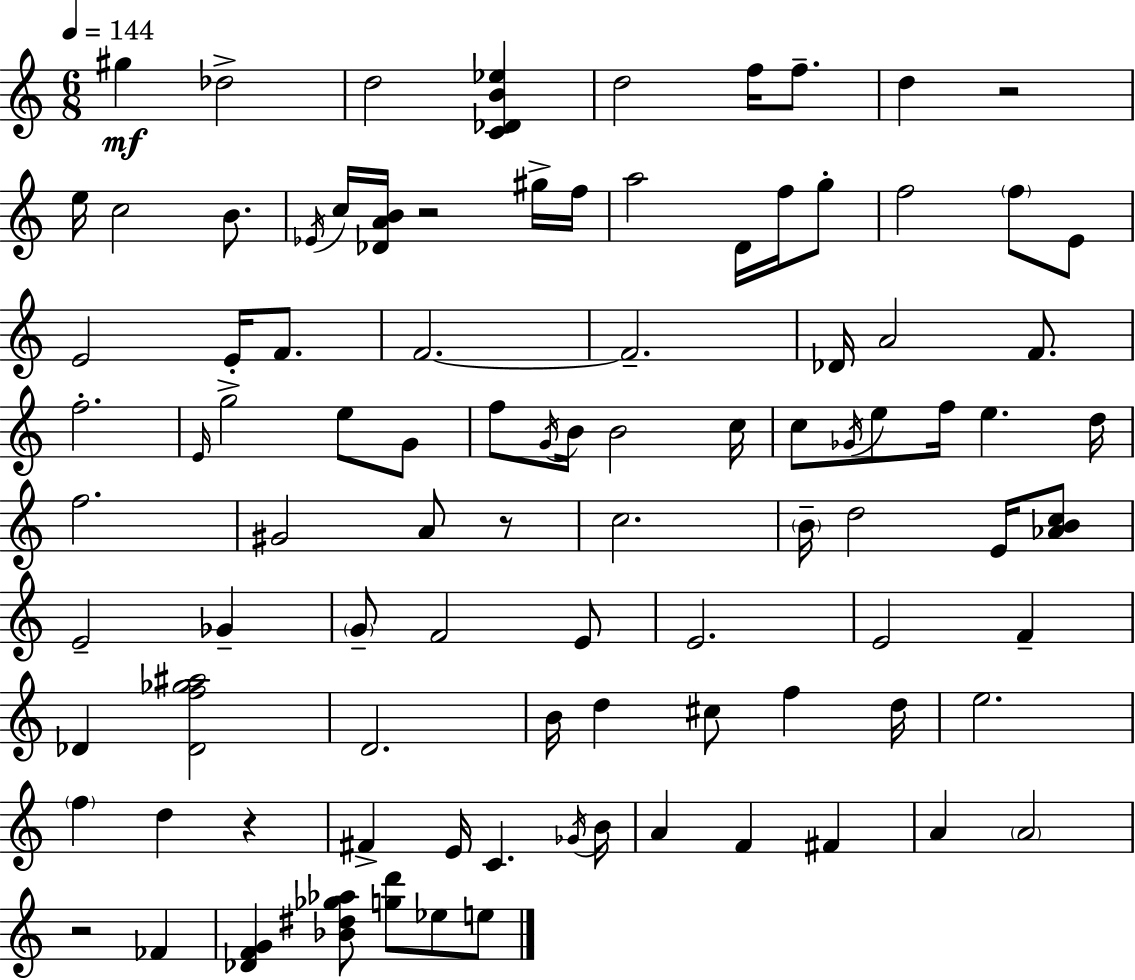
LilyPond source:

{
  \clef treble
  \numericTimeSignature
  \time 6/8
  \key c \major
  \tempo 4 = 144
  gis''4\mf des''2-> | d''2 <c' des' b' ees''>4 | d''2 f''16 f''8.-- | d''4 r2 | \break e''16 c''2 b'8. | \acciaccatura { ees'16 } c''16 <des' a' b'>16 r2 gis''16-> f''16 | a''2 d'16 f''16 g''8-. | f''2 \parenthesize f''8 e'8 | \break e'2 e'16-. f'8. | f'2.~ | f'2.-- | des'16 a'2 f'8. | \break f''2.-. | \grace { e'16 } g''2-> e''8 g'8 | f''8 \acciaccatura { g'16 } b'16 b'2 c''16 | c''8 \acciaccatura { ges'16 } e''8 f''16 e''4. d''16 | \break f''2. | gis'2 a'8 r8 | c''2. | \parenthesize b'16-- d''2 e'16 <aes' b' c''>8 | \break e'2-- ges'4-- | \parenthesize g'8-- f'2 e'8 | e'2. | e'2 f'4-- | \break des'4 <des' f'' ges'' ais''>2 | d'2. | b'16 d''4 cis''8 f''4 d''16 | e''2. | \break \parenthesize f''4 d''4 r4 | fis'4-> e'16 c'4. \acciaccatura { ges'16 } b'16 | a'4 f'4 fis'4 | a'4 \parenthesize a'2 | \break r2 fes'4 | <des' f' g'>4 <bes' dis'' ges'' aes''>8 <g'' d'''>8 ees''8 e''8 | \bar "|."
}